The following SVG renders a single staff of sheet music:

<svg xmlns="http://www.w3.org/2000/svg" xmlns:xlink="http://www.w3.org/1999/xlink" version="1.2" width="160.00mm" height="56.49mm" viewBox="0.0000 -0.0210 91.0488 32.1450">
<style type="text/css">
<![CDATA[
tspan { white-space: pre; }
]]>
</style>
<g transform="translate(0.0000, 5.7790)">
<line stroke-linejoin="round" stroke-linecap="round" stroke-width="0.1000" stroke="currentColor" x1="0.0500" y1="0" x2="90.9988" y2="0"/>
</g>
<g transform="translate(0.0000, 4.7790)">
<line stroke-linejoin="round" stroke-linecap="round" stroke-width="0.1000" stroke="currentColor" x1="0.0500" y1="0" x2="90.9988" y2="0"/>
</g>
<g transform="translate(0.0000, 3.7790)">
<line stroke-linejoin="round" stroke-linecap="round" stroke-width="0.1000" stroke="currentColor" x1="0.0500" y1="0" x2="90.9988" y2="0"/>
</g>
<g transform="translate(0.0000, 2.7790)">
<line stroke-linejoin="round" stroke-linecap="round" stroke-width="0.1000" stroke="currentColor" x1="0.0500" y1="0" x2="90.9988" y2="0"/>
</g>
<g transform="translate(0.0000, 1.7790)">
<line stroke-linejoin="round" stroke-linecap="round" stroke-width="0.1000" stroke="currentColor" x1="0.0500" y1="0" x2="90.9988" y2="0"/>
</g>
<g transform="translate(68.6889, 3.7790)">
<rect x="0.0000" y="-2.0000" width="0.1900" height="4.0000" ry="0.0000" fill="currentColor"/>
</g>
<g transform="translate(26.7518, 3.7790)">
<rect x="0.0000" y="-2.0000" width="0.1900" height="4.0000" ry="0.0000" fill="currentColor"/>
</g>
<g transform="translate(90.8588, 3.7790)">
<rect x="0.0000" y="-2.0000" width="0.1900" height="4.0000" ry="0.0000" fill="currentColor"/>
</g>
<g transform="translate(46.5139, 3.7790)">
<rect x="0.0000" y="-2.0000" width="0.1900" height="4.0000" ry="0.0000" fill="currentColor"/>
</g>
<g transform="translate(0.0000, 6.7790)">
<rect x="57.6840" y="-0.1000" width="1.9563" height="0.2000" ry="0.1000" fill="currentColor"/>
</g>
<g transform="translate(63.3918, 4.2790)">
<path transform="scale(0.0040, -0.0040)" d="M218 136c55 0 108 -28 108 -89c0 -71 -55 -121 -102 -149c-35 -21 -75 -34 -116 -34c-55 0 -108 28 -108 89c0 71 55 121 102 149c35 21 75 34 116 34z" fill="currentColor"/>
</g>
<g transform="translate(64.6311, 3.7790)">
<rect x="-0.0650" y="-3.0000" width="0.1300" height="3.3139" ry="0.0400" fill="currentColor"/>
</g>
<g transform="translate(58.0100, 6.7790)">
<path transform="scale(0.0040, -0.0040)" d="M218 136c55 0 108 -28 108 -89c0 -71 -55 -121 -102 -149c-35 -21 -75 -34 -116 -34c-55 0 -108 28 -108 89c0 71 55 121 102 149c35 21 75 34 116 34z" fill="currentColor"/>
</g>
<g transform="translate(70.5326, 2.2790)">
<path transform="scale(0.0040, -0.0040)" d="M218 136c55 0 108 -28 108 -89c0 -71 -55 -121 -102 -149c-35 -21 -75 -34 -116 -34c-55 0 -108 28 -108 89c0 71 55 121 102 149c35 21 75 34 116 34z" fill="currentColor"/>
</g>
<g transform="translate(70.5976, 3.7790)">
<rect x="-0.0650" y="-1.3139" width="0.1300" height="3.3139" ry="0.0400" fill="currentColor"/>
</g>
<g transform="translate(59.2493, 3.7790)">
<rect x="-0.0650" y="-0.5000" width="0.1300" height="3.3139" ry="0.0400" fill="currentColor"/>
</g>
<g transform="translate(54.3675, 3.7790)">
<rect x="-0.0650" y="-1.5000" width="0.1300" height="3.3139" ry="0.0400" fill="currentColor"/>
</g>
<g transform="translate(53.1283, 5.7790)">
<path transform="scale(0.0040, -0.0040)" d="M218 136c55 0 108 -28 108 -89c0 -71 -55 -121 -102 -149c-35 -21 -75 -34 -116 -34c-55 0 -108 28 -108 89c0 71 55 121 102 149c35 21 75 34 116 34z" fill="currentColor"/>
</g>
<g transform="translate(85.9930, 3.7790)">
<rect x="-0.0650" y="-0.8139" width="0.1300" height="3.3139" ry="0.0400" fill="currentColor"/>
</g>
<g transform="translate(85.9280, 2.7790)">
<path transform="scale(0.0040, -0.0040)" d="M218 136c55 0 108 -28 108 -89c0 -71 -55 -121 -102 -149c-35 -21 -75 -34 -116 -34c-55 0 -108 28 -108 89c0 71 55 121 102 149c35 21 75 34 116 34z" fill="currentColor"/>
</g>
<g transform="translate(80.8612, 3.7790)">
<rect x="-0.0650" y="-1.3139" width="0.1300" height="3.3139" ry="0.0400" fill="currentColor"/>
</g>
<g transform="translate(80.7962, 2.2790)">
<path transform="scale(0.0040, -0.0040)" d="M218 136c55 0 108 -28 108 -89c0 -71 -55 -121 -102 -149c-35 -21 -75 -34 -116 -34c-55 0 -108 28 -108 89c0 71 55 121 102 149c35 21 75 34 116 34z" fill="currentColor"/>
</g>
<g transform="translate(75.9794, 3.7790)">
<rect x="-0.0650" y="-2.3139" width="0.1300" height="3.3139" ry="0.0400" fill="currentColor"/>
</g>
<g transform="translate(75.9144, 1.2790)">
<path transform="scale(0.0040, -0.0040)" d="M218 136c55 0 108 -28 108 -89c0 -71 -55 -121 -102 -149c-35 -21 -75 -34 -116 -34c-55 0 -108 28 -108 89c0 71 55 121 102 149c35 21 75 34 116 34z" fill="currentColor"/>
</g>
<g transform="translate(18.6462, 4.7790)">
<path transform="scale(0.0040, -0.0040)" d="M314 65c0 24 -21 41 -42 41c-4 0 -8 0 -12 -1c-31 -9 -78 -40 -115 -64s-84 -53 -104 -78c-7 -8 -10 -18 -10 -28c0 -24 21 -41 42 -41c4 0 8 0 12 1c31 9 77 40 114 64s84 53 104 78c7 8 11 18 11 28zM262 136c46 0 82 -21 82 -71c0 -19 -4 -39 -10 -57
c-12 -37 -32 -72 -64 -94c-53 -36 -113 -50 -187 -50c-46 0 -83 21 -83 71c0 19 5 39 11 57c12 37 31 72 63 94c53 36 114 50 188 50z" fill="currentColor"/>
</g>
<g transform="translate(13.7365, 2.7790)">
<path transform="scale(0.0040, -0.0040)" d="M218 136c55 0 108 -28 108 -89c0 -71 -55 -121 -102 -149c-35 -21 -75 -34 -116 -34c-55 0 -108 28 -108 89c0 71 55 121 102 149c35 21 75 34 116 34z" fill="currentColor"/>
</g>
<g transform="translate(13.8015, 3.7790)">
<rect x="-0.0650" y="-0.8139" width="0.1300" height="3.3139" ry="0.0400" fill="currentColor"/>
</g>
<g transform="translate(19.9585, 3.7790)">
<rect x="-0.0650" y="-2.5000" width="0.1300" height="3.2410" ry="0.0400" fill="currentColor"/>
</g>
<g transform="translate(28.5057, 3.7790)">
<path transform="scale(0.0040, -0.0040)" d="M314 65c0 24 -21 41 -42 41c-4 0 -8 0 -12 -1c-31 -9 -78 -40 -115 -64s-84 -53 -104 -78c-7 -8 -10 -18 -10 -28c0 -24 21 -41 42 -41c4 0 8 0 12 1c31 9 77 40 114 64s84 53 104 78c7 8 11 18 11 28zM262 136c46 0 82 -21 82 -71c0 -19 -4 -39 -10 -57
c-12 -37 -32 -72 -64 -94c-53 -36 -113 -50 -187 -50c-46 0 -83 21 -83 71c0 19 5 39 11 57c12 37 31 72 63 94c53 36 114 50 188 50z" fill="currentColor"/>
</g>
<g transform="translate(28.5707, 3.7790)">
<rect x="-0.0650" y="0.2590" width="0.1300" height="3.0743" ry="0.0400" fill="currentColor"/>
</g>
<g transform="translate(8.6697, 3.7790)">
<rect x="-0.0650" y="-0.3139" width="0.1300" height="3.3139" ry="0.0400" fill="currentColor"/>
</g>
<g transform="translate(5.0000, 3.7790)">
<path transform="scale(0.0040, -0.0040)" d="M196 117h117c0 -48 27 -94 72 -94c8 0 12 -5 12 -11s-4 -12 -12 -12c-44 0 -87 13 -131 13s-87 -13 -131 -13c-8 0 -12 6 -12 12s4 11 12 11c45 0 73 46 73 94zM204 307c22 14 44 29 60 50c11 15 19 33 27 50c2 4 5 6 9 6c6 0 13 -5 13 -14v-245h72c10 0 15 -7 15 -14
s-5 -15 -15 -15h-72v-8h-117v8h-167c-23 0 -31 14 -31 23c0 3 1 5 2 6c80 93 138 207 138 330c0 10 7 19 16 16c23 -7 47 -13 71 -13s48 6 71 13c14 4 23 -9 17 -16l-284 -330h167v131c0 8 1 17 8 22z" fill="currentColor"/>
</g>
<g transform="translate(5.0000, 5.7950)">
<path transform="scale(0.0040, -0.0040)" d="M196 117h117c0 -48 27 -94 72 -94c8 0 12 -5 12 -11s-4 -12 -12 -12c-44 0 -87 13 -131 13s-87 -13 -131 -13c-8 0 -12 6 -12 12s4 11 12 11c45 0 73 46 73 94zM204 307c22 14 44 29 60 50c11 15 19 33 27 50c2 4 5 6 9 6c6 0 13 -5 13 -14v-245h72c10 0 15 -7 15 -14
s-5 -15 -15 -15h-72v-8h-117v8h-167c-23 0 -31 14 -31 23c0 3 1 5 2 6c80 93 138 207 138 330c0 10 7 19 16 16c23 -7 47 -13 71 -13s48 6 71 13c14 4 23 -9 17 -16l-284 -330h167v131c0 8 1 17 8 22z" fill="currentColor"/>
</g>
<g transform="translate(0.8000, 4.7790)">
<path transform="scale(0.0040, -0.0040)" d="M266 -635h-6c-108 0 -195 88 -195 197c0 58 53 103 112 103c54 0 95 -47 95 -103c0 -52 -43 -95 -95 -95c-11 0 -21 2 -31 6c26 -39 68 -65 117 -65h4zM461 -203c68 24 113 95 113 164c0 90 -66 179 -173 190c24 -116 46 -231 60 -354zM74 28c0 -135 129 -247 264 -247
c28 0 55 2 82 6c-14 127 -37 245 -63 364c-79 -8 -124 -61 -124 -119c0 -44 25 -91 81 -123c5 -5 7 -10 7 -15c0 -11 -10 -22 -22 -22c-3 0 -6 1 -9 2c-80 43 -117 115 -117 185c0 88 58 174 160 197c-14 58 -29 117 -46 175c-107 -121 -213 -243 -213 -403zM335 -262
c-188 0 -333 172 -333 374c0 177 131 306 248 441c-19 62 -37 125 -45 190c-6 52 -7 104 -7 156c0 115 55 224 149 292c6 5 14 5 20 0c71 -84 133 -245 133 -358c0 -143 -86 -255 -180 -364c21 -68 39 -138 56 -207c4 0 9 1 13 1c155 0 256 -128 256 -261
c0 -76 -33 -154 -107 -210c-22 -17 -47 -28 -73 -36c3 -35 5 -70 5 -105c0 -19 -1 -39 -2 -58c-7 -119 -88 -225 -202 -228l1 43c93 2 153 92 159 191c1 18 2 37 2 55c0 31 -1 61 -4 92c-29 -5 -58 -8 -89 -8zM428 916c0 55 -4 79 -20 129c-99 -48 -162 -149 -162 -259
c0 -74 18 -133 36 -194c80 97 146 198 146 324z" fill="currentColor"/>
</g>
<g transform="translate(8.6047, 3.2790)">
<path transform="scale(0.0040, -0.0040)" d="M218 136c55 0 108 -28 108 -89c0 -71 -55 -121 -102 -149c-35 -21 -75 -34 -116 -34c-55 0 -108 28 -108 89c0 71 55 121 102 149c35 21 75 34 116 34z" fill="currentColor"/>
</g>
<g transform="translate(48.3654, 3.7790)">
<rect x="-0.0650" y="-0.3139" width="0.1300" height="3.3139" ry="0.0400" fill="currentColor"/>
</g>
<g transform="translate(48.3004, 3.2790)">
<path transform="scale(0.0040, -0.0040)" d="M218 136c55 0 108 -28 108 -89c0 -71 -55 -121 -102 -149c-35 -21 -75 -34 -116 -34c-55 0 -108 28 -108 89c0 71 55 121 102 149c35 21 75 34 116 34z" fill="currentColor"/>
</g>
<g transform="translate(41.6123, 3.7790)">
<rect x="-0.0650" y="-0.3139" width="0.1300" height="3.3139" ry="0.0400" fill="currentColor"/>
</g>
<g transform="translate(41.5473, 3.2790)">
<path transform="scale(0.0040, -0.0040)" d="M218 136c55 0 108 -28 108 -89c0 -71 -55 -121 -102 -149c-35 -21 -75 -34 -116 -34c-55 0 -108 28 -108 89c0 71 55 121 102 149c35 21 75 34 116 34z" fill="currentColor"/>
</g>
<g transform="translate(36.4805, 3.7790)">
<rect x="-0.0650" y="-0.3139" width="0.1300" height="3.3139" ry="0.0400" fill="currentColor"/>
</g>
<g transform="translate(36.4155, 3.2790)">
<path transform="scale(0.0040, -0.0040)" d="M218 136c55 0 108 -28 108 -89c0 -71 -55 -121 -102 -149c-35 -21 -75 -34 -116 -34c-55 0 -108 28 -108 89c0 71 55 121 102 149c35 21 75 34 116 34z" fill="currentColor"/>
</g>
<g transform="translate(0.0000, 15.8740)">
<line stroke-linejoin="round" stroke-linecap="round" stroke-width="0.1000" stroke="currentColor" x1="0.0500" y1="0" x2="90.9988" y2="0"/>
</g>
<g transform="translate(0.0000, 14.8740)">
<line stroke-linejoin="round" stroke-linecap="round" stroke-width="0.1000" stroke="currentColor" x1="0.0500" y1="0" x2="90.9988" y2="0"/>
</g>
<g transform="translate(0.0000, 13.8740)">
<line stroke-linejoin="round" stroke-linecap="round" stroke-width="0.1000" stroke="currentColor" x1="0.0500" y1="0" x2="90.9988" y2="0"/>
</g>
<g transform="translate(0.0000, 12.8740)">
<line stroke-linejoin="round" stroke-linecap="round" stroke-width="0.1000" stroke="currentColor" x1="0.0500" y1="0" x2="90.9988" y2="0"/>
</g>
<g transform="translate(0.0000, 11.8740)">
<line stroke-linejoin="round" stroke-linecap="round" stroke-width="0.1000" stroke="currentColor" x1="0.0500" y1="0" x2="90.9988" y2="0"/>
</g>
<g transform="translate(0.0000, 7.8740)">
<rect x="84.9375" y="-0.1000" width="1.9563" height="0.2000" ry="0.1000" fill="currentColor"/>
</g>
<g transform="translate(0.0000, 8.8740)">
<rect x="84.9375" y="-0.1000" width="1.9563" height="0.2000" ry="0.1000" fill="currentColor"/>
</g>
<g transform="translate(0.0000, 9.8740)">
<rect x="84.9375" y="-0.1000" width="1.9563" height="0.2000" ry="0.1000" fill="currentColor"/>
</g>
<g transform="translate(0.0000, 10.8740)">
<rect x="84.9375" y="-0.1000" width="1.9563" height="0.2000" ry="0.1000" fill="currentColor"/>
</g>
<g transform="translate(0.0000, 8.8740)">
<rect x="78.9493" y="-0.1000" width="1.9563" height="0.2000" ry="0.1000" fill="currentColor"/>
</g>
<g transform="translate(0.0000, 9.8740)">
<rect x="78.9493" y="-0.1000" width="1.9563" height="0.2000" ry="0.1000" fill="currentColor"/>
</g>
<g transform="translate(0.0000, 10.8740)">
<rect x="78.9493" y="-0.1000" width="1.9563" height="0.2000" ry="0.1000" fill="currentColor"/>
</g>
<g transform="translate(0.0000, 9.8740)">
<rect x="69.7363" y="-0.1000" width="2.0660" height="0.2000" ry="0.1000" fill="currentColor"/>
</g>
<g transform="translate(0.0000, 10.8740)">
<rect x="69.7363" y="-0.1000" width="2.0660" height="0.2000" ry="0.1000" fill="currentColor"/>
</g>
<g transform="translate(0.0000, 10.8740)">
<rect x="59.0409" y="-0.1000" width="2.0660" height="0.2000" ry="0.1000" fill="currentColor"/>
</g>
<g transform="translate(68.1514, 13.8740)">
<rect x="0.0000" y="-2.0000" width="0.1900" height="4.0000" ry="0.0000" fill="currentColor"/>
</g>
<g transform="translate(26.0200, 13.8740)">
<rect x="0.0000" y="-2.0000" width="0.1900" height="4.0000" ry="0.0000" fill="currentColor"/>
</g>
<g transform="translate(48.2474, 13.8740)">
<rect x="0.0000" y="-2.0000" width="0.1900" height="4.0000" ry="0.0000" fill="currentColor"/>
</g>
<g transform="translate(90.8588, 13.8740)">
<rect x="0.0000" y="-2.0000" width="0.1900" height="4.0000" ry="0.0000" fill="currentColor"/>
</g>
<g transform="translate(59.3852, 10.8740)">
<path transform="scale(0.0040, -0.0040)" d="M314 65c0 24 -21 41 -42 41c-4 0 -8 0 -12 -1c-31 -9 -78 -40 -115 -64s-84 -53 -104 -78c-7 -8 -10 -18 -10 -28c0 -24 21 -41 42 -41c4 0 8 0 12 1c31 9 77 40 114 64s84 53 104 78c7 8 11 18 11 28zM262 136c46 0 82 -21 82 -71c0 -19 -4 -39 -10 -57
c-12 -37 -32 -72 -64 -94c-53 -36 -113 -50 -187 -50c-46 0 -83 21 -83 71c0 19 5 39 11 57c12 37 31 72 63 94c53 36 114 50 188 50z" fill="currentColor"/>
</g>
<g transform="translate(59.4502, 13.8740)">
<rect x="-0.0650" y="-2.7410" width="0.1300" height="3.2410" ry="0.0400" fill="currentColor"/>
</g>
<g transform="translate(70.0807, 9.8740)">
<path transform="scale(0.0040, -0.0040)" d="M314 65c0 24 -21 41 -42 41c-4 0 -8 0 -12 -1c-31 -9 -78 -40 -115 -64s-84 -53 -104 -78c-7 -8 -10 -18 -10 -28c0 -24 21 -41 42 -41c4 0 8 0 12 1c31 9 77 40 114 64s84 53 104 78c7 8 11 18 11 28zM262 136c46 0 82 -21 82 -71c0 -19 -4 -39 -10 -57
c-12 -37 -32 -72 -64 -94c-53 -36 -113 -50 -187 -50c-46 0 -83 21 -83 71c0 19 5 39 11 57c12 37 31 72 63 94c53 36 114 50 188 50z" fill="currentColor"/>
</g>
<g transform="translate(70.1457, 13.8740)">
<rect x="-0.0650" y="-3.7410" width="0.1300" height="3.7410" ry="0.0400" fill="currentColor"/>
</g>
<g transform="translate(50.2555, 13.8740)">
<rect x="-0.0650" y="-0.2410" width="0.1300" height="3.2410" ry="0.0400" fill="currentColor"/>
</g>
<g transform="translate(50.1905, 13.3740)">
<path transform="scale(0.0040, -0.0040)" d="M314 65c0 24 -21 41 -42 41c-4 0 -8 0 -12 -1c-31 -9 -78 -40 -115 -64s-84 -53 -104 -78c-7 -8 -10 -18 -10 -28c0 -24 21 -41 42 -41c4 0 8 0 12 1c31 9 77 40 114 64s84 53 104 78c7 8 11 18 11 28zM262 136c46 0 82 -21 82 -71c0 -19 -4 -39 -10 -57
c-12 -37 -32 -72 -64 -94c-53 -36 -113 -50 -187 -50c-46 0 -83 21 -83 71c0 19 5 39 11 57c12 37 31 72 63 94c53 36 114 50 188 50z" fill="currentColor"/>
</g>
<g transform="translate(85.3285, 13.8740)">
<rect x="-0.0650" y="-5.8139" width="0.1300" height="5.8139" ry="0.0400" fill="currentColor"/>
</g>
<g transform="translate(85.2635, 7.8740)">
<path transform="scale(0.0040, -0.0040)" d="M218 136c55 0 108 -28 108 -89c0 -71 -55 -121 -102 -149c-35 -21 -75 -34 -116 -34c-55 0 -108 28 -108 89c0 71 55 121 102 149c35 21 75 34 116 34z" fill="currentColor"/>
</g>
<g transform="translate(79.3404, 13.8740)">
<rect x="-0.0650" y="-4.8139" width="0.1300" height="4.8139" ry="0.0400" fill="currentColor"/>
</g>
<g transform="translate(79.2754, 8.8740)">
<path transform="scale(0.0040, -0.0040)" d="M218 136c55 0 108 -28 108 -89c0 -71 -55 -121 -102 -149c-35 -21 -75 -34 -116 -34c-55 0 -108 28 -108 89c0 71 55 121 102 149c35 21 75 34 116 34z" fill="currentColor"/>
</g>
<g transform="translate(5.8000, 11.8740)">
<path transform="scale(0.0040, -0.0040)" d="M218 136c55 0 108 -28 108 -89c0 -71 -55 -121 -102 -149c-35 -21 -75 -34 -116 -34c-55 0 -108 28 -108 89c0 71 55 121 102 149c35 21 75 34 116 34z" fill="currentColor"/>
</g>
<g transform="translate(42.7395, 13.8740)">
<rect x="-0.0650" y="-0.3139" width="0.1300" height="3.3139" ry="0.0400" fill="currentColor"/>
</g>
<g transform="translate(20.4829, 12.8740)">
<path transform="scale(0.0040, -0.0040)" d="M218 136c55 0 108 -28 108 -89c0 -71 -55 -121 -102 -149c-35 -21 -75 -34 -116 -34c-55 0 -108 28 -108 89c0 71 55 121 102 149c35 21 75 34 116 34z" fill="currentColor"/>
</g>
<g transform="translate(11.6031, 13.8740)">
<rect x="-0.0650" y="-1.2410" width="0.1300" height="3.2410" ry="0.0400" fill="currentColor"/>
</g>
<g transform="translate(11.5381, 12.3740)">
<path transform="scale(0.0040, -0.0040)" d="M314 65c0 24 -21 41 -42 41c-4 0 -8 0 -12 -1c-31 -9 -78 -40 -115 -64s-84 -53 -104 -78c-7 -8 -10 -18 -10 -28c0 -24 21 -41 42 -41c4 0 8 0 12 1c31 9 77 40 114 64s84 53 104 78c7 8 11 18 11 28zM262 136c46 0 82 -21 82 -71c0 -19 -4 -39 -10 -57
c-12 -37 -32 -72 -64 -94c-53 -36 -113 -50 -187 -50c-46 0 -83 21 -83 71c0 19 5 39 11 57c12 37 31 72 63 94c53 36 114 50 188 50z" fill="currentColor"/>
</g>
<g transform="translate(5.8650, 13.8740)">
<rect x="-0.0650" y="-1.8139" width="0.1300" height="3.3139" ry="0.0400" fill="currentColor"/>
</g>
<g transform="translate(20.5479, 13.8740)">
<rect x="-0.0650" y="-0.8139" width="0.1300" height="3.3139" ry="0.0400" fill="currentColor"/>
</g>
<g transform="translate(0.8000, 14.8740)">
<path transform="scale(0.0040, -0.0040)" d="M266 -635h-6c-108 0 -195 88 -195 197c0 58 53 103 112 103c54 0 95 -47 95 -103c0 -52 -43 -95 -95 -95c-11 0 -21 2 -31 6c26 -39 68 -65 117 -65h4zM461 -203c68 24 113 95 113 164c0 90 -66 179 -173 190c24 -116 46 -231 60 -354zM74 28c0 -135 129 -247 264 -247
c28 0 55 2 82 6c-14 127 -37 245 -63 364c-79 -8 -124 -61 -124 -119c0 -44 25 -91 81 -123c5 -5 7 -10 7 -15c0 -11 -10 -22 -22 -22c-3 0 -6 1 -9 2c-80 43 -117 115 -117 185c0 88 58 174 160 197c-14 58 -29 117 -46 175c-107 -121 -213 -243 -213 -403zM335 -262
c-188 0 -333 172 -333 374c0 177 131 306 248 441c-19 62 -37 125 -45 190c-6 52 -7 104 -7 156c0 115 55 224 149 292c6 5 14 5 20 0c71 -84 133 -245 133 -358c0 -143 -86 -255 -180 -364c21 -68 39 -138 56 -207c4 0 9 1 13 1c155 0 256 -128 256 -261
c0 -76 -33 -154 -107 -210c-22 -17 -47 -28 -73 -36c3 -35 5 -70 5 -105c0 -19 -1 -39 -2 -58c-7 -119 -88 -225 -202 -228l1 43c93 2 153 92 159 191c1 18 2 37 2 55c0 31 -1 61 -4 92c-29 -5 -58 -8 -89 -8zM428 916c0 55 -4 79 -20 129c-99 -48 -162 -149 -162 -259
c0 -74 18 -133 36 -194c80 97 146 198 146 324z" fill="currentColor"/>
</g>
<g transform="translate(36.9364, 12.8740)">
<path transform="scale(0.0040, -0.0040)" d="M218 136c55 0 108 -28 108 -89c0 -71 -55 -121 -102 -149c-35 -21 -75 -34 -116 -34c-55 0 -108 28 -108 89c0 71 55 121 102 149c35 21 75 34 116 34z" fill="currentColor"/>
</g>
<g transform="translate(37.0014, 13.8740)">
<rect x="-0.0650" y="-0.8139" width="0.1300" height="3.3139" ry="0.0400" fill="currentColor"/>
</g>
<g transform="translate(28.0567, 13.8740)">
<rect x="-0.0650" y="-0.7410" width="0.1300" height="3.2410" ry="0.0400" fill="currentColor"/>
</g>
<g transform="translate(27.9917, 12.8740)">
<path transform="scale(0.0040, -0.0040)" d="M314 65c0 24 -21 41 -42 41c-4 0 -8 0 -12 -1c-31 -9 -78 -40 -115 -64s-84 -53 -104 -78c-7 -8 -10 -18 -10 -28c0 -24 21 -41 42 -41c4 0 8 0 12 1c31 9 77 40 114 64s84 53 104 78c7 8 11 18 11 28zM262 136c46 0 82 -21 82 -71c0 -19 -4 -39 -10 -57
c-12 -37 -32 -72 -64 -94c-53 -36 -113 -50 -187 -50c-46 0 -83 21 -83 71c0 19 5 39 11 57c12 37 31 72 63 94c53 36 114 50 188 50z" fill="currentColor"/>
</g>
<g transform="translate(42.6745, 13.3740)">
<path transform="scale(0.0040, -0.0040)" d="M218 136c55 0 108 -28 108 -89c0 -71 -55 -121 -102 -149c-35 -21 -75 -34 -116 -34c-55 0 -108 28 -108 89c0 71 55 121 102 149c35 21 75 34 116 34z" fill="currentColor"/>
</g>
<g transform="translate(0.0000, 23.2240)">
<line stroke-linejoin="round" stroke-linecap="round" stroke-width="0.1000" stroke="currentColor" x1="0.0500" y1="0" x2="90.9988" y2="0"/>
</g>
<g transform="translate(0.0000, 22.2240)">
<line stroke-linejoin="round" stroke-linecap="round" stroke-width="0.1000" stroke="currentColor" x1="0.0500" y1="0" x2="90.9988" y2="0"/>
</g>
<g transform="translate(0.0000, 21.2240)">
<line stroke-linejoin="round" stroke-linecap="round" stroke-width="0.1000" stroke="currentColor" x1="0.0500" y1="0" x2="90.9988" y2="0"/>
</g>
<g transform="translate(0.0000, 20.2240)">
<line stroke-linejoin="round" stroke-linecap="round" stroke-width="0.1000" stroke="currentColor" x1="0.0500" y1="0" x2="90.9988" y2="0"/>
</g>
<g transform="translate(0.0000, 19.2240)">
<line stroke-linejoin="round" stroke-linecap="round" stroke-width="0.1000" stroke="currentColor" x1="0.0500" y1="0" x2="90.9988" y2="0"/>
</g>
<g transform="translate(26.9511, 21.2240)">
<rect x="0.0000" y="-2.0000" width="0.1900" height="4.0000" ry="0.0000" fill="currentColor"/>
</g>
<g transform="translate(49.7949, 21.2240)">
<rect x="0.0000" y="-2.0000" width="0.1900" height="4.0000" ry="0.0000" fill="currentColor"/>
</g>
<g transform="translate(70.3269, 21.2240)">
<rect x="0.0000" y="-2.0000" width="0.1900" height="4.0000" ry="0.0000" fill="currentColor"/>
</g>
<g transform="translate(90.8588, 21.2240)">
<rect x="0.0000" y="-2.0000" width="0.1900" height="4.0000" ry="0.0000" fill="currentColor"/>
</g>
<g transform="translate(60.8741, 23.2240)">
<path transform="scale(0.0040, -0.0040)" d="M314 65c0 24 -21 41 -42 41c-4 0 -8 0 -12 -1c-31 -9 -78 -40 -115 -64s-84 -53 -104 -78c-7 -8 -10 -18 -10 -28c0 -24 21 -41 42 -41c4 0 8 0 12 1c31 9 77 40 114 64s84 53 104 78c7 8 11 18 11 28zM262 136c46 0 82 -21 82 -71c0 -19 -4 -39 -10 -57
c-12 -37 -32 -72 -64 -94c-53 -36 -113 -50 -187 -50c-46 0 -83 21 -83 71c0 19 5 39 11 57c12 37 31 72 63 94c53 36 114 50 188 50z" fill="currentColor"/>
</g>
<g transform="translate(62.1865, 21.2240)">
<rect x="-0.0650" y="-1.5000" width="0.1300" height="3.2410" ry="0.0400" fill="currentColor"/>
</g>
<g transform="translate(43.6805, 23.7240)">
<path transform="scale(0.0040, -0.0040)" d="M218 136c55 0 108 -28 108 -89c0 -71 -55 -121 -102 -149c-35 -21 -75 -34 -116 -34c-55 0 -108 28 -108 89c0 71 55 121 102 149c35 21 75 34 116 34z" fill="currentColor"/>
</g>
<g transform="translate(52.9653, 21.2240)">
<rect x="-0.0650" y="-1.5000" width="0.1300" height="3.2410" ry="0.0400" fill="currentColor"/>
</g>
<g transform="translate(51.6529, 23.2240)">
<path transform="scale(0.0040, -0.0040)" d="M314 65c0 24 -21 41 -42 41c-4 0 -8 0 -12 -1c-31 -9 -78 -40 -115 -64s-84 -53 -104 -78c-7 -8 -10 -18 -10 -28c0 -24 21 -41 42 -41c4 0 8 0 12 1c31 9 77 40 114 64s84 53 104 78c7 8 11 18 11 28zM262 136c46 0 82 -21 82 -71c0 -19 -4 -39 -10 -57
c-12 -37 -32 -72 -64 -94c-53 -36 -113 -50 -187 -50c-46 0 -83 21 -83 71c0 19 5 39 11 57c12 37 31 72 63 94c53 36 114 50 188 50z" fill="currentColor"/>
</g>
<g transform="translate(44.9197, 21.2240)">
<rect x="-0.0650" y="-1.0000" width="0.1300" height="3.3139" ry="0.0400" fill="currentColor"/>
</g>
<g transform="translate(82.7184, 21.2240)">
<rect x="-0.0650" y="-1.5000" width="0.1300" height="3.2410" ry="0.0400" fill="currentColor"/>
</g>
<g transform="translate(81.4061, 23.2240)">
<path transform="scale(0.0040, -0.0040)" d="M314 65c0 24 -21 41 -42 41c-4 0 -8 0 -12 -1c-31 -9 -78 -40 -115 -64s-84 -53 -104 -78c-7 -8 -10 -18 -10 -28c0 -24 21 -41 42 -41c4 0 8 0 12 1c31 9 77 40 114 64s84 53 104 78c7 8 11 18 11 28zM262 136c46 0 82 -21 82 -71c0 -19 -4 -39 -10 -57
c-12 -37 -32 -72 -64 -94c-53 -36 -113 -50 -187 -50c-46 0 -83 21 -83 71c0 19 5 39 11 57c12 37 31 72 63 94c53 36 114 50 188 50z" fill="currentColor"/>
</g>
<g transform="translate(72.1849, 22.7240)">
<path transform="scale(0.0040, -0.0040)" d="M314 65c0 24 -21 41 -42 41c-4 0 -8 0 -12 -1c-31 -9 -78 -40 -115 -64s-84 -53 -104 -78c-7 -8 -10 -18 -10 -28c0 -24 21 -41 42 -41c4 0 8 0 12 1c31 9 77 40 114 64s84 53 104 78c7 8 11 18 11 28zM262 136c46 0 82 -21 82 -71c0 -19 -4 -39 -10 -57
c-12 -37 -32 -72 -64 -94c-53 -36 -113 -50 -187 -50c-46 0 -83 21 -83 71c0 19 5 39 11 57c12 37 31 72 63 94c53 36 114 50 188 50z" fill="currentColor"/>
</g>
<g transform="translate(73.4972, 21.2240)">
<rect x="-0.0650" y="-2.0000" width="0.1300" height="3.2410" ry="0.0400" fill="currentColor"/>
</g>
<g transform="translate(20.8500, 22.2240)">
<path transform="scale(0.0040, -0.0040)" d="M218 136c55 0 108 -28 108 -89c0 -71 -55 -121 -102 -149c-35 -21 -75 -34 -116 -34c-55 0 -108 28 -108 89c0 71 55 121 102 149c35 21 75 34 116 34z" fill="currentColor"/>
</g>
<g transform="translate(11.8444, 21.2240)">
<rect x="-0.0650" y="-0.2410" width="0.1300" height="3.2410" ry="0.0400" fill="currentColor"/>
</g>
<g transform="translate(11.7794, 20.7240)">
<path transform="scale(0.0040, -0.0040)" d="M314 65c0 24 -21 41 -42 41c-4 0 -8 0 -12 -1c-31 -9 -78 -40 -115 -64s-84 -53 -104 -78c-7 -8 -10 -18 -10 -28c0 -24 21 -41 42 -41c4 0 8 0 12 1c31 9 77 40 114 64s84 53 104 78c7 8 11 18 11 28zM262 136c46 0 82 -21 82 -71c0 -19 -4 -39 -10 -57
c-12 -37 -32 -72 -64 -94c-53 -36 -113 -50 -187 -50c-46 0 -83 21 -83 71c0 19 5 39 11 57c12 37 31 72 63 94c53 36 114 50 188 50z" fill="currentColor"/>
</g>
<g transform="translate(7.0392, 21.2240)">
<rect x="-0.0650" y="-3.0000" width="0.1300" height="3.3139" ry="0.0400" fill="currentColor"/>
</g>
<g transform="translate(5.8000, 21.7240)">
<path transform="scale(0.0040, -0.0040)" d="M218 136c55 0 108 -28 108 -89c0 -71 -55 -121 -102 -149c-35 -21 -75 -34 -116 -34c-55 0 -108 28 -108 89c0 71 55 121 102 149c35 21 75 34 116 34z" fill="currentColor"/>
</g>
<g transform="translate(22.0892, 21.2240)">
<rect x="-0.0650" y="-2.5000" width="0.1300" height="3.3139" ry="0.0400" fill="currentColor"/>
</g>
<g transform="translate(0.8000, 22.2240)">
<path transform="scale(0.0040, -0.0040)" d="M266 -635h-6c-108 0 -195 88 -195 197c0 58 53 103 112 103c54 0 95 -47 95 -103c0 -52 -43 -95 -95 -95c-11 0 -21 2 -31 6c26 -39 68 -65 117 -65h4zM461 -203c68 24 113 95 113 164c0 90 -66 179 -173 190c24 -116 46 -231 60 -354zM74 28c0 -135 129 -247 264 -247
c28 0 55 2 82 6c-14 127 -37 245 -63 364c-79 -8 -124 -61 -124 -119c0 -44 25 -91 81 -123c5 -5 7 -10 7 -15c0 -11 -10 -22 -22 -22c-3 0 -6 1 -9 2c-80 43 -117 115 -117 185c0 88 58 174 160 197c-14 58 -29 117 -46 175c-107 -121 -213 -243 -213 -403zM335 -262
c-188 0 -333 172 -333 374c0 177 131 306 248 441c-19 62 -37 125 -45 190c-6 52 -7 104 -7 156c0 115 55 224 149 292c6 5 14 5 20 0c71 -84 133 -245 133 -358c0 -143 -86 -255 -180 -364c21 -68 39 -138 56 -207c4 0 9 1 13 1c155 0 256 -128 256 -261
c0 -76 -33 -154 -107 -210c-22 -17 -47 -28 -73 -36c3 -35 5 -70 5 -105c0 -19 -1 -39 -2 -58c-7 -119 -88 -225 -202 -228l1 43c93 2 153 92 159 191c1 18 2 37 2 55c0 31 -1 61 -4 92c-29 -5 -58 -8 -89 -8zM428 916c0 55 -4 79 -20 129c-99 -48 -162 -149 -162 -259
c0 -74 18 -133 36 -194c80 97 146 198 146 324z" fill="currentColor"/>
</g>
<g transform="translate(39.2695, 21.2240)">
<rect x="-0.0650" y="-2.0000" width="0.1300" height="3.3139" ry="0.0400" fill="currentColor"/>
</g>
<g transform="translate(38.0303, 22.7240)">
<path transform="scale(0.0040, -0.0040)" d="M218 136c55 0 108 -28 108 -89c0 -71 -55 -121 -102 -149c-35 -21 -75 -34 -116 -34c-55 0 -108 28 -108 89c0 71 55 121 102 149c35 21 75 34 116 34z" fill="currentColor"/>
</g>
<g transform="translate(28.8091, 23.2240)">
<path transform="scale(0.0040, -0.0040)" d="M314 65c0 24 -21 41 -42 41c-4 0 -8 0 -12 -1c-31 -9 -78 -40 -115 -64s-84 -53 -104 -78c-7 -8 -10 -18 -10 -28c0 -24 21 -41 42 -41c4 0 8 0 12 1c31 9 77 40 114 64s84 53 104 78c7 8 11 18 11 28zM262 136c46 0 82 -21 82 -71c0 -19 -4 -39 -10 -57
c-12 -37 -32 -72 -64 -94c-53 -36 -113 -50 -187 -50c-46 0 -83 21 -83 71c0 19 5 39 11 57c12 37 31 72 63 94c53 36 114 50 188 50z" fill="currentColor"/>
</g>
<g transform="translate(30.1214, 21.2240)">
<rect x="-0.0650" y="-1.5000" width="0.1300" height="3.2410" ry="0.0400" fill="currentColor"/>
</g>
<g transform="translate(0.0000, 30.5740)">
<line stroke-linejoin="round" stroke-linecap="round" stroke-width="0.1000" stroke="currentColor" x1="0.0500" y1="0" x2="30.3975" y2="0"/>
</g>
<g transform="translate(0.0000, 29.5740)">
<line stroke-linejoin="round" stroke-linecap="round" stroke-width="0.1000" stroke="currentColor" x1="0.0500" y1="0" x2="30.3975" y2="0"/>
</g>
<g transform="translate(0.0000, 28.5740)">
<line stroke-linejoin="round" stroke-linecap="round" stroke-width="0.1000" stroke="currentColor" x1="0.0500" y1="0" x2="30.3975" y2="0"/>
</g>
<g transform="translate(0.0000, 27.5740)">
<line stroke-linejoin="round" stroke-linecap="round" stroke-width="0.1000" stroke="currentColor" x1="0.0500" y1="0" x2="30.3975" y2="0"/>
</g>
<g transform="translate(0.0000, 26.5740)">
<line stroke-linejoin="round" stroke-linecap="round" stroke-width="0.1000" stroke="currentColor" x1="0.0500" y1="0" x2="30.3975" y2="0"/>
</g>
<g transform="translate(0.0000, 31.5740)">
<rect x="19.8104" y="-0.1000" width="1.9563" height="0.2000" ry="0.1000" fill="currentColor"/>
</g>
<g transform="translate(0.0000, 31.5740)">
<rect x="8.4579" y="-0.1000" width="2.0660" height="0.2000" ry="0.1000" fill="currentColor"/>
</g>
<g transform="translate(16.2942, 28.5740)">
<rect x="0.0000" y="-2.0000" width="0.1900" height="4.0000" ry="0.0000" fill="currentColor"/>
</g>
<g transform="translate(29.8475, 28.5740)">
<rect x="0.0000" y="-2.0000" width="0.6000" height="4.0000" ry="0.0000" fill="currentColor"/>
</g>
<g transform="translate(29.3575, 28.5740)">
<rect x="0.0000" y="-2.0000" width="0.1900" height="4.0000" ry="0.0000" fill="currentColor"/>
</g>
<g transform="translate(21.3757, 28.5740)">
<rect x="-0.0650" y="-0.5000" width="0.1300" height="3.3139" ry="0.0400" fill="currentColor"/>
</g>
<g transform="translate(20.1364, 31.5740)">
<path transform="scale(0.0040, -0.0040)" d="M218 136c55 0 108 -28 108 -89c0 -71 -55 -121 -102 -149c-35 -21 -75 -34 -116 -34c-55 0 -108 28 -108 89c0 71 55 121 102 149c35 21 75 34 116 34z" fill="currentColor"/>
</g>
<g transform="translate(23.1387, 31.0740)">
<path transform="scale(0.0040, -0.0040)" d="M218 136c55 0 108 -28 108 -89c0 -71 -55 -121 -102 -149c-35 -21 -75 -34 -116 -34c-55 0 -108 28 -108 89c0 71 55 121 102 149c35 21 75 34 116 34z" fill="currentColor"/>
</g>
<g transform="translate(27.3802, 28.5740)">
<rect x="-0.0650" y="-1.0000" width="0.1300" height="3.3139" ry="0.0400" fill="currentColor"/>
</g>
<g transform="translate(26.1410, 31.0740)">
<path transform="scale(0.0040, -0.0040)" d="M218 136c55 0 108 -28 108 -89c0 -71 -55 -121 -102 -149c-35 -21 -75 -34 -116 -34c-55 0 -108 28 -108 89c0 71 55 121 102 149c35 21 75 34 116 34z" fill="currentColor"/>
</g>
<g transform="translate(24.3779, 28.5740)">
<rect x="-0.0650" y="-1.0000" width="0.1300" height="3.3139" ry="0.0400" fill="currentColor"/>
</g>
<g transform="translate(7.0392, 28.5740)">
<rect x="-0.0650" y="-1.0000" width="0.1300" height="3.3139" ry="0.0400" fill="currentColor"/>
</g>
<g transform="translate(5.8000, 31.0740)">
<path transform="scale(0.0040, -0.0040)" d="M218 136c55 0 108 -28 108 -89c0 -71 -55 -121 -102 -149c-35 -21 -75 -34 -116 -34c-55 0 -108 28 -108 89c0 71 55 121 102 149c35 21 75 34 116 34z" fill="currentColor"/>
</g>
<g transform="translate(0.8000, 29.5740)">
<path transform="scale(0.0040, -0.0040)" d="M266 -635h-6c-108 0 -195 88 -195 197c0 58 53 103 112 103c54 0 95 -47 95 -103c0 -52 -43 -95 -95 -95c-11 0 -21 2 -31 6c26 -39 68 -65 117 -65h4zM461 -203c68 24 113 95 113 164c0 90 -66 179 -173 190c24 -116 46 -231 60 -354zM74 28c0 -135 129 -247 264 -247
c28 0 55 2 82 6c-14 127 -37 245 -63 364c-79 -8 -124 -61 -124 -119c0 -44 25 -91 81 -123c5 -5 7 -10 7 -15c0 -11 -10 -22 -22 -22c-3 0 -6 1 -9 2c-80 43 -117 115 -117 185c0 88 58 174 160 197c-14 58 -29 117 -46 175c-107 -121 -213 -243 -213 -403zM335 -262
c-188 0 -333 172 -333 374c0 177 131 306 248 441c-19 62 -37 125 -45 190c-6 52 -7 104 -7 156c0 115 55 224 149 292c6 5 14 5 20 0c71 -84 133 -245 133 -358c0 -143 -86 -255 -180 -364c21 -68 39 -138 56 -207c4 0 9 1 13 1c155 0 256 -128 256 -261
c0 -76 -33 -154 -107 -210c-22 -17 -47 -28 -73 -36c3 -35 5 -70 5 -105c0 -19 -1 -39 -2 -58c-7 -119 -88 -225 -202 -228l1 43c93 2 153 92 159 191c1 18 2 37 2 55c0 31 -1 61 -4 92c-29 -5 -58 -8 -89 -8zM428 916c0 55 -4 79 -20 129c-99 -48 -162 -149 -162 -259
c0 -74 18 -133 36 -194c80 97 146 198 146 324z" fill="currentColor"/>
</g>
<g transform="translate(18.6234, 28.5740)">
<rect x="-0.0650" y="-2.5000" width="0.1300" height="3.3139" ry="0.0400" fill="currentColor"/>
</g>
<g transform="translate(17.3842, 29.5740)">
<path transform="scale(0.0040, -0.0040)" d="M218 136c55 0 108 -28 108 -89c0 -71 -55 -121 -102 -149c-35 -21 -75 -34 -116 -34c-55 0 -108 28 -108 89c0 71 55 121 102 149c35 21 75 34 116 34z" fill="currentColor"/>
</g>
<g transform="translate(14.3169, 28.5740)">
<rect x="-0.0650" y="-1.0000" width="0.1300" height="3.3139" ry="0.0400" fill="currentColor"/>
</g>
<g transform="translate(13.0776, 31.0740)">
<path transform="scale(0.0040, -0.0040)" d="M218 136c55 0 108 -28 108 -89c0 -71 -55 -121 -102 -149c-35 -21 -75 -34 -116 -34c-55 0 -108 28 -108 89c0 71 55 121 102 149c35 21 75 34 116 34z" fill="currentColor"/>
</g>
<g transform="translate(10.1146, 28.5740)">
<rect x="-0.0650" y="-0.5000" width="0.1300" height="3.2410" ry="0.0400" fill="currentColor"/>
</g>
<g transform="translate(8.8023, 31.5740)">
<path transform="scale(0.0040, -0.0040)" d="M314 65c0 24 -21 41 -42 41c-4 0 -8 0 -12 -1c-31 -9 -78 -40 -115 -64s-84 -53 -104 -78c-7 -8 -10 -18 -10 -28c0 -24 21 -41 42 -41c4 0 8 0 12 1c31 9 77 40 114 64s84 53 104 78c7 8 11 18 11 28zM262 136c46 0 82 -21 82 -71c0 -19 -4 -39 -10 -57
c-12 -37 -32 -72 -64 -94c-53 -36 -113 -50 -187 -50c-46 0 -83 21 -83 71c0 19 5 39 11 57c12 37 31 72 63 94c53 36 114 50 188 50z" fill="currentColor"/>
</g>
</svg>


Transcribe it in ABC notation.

X:1
T:
M:4/4
L:1/8
K:C
c2 d2 G4 | B4 c2 c2 | c2 E2 C2 A2 | e2 g2 e2 d2 |
f2 e4 d2 | d4 d2 c2 | c4 a4 | c'4 e'2 g'2 |
A2 c4 G2 | E4 F2 D2 | E4 E4 | F4 E4 |
D2 C4 D2 | G2 C2 D2 D2 |]